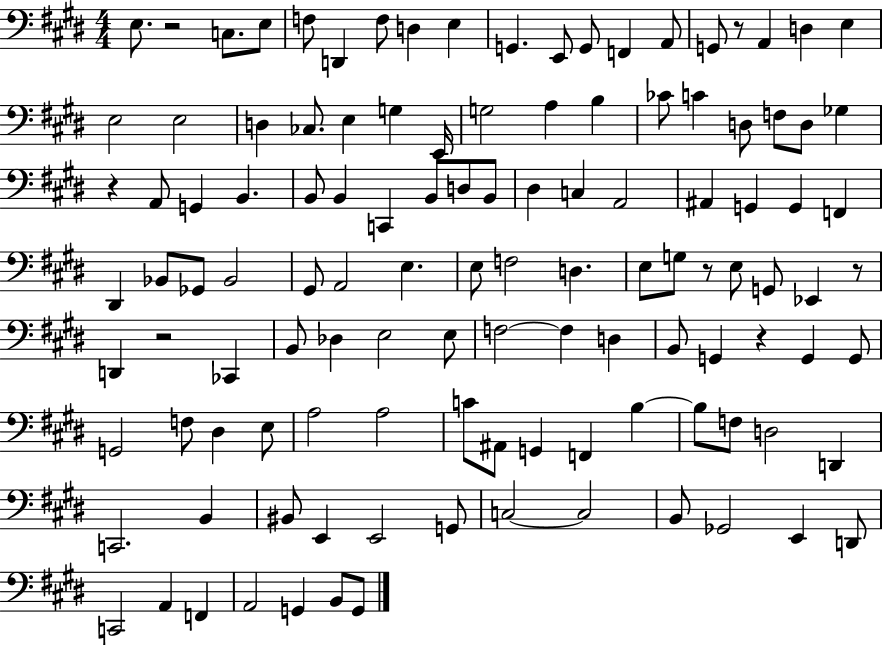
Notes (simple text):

E3/e. R/h C3/e. E3/e F3/e D2/q F3/e D3/q E3/q G2/q. E2/e G2/e F2/q A2/e G2/e R/e A2/q D3/q E3/q E3/h E3/h D3/q Cb3/e. E3/q G3/q E2/s G3/h A3/q B3/q Cb4/e C4/q D3/e F3/e D3/e Gb3/q R/q A2/e G2/q B2/q. B2/e B2/q C2/q B2/e D3/e B2/e D#3/q C3/q A2/h A#2/q G2/q G2/q F2/q D#2/q Bb2/e Gb2/e Bb2/h G#2/e A2/h E3/q. E3/e F3/h D3/q. E3/e G3/e R/e E3/e G2/e Eb2/q R/e D2/q R/h Cb2/q B2/e Db3/q E3/h E3/e F3/h F3/q D3/q B2/e G2/q R/q G2/q G2/e G2/h F3/e D#3/q E3/e A3/h A3/h C4/e A#2/e G2/q F2/q B3/q B3/e F3/e D3/h D2/q C2/h. B2/q B#2/e E2/q E2/h G2/e C3/h C3/h B2/e Gb2/h E2/q D2/e C2/h A2/q F2/q A2/h G2/q B2/e G2/e